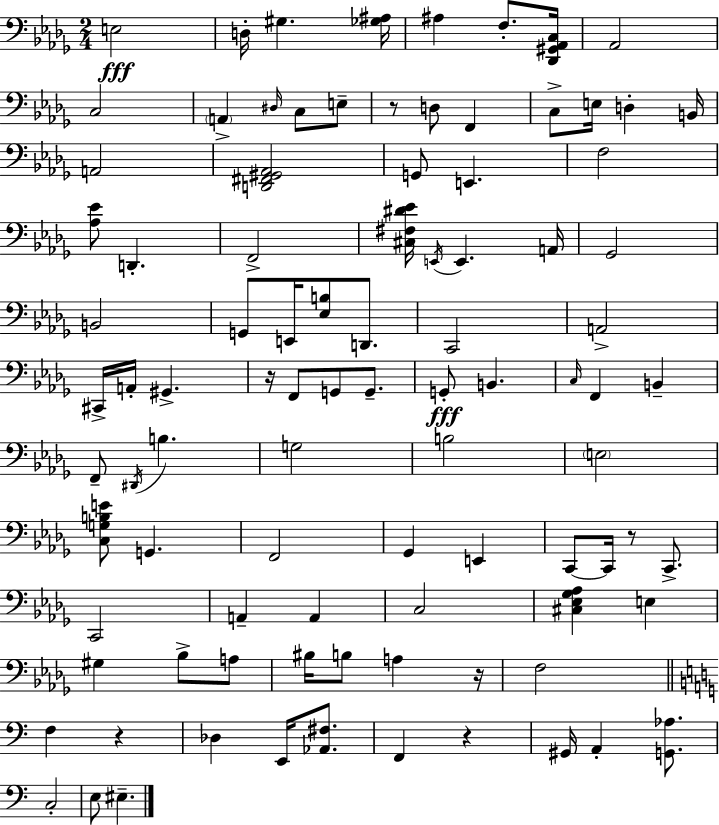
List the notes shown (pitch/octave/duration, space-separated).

E3/h D3/s G#3/q. [Gb3,A#3]/s A#3/q F3/e. [Db2,G#2,Ab2,C3]/s Ab2/h C3/h A2/q {D#3/s} C3/e E3/e R/e D3/e F2/q C3/e E3/s D3/q B2/s A2/h [D2,F#2,G#2,Ab2]/h G2/e E2/q. F3/h [Ab3,Eb4]/e D2/q. F2/h [C#3,F#3,D#4,Eb4]/s {E2/s} E2/q. A2/s Gb2/h B2/h G2/e E2/s [Eb3,B3]/e D2/e. C2/h A2/h C#2/s A2/s G#2/q. R/s F2/e G2/e G2/e. G2/e B2/q. {C3/s} F2/q B2/q F2/e {D#2/s} B3/q. G3/h B3/h E3/h [C3,G3,B3,E4]/e G2/q. F2/h Gb2/q E2/q C2/e C2/s R/e C2/e. C2/h A2/q A2/q C3/h [C#3,Eb3,Gb3,Ab3]/q E3/q G#3/q Bb3/e A3/e B#3/s B3/e A3/q R/s F3/h F3/q R/q Db3/q E2/s [Ab2,F#3]/e. F2/q R/q G#2/s A2/q [G2,Ab3]/e. C3/h E3/e E#3/q.